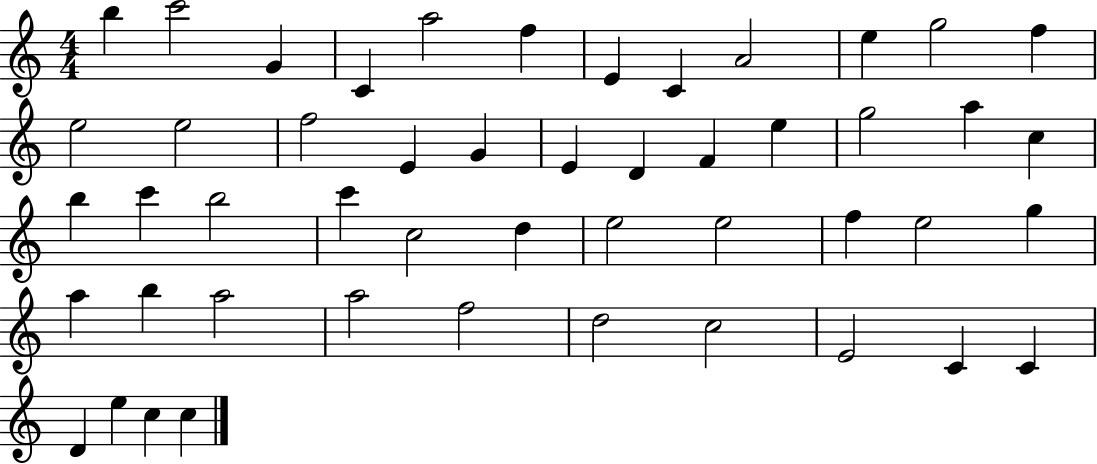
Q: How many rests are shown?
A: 0